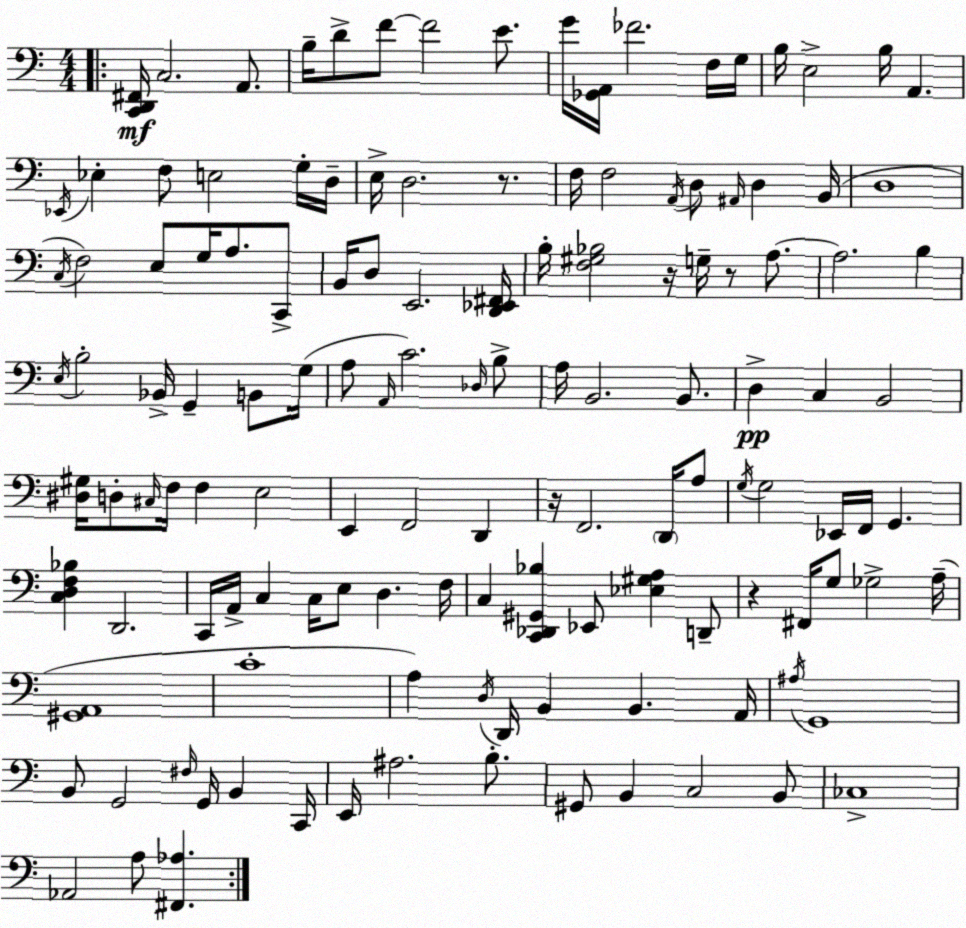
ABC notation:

X:1
T:
M:4/4
L:1/8
K:C clef=bass
|: !mf![C,,D,,^F,,]/2 C,6 A,,3/2 | !tenuto!B,/2 !accent!D F- F4 E3/2 | G/2 [_G,,A,,]/2 _F6 =F,/2 =G,/2 | B,/2 !accent!E,4 B,/2 A,,3 |
{/_E,,/2} ._E,2 F, =E,4 .G,/2 !tenuto!D,/2 | !accent!E,/2 D,6 z3/2 | F,/2 F,4 {/A,,/2} D, {^A,,/2} D,2 (B,,/2 | D,8 |
{/C,/2} F,4) E, G,/2 A,3/2 !accent!C,, | B,,/2 D, E,,6 [D,,_E,,^F,,]/2 | .B,/2 [F,^G,_B,]4 z/2 !tenuto!=G,/2 z A,3/2- | A,6 B,2 |
{/E,/2} .B,4 !accent!_B,,/2 !tenuto!G,,2 =B,, (G,/2 | A, {A,,/2} C6) {_D,/2} !accent!B, | A,/2 B,,6 B,,3/2 | !pp!!accent!D,2 C,2 B,,4 |
[^D,^G,]/2 .=D, {^C,/2} F,/2 F,2 E,4 | E,,2 F,,4 D,,2 | z/2 F,,6 D,,/2 A, | {/G,/2} G,4 _E,,/2 F,,/2 G,,3 |
[C,D,F,_B,]2 D,,6 | C,,/2 !accent!A,,/2 C,2 C,/2 E, D,3 F,/2 | C,2 [C,,_D,,^G,,_B,]2 _E,, [_E,^G,A,]2 !tenuto!=D,, | z2 ^F,,/2 G, !accent!_G,4 (!tenuto!A,/2 |
[^G,,A,,]8 | .C8 | A,2) {/D,/2} D,,/2 B,,2 B,,3 A,,/2 | {/^A,/2} G,,8 |
B,, G,,4 {^F,/2} G,,/2 B,,2 C,,/2 | E,,/2 ^A,6 .B,3/2 | ^G,, B,,2 C,4 B,, | !accent!_C,8 |
_A,,4 =A, [^F,,_A,]3 :|